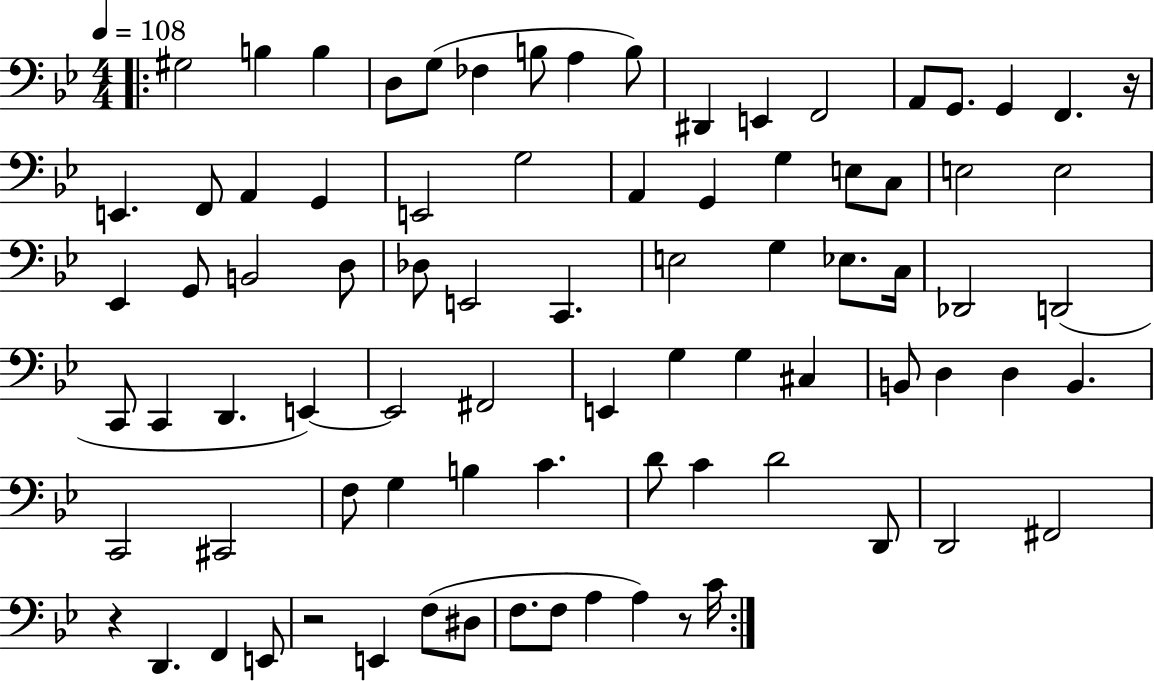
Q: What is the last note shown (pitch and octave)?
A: C4